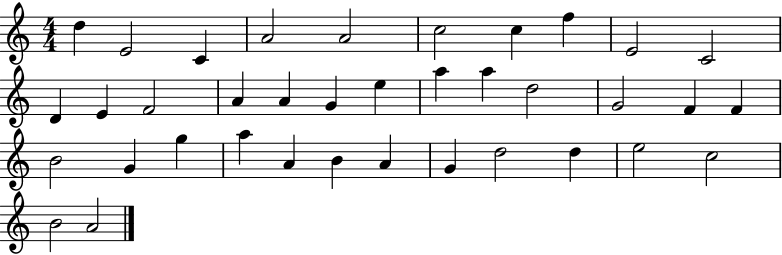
{
  \clef treble
  \numericTimeSignature
  \time 4/4
  \key c \major
  d''4 e'2 c'4 | a'2 a'2 | c''2 c''4 f''4 | e'2 c'2 | \break d'4 e'4 f'2 | a'4 a'4 g'4 e''4 | a''4 a''4 d''2 | g'2 f'4 f'4 | \break b'2 g'4 g''4 | a''4 a'4 b'4 a'4 | g'4 d''2 d''4 | e''2 c''2 | \break b'2 a'2 | \bar "|."
}